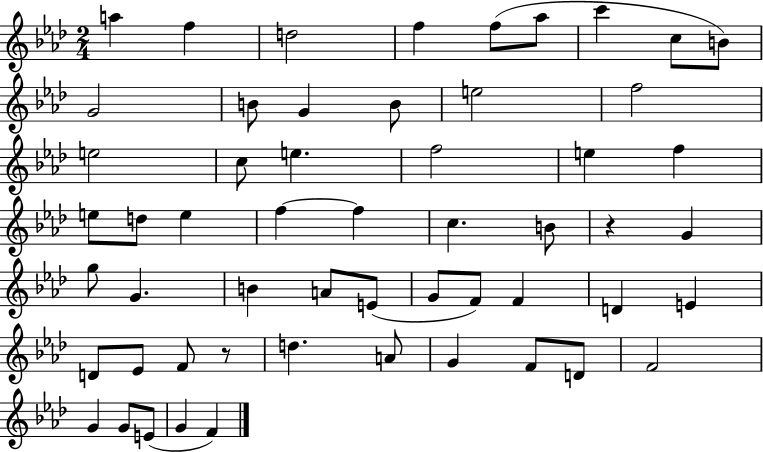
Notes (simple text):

A5/q F5/q D5/h F5/q F5/e Ab5/e C6/q C5/e B4/e G4/h B4/e G4/q B4/e E5/h F5/h E5/h C5/e E5/q. F5/h E5/q F5/q E5/e D5/e E5/q F5/q F5/q C5/q. B4/e R/q G4/q G5/e G4/q. B4/q A4/e E4/e G4/e F4/e F4/q D4/q E4/q D4/e Eb4/e F4/e R/e D5/q. A4/e G4/q F4/e D4/e F4/h G4/q G4/e E4/e G4/q F4/q